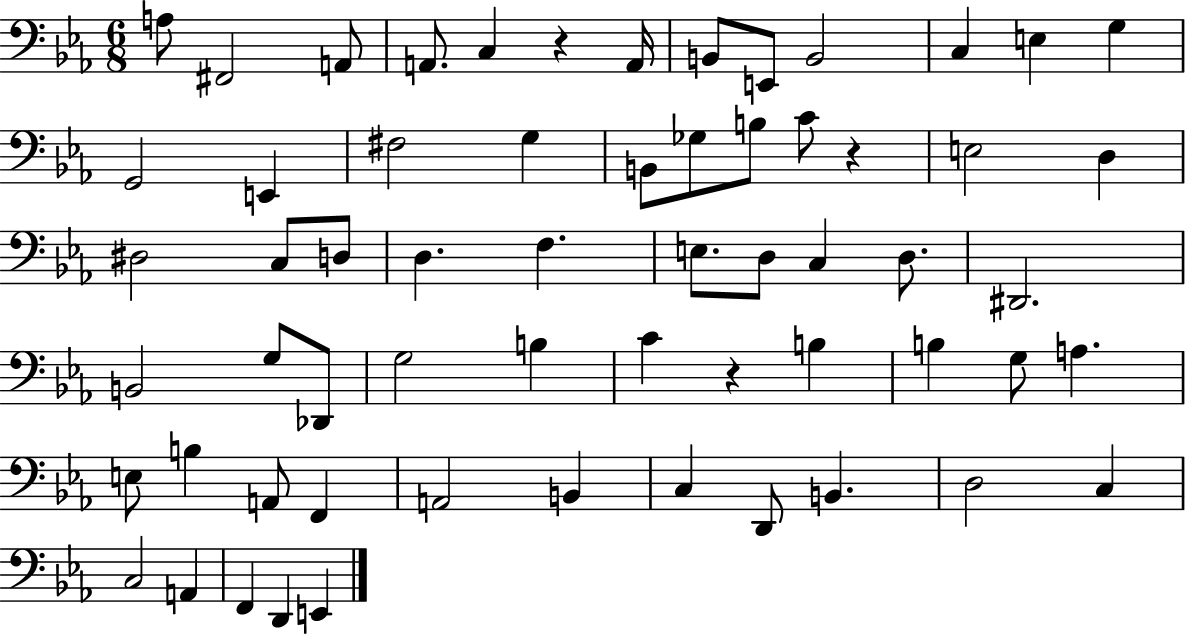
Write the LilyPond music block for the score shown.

{
  \clef bass
  \numericTimeSignature
  \time 6/8
  \key ees \major
  a8 fis,2 a,8 | a,8. c4 r4 a,16 | b,8 e,8 b,2 | c4 e4 g4 | \break g,2 e,4 | fis2 g4 | b,8 ges8 b8 c'8 r4 | e2 d4 | \break dis2 c8 d8 | d4. f4. | e8. d8 c4 d8. | dis,2. | \break b,2 g8 des,8 | g2 b4 | c'4 r4 b4 | b4 g8 a4. | \break e8 b4 a,8 f,4 | a,2 b,4 | c4 d,8 b,4. | d2 c4 | \break c2 a,4 | f,4 d,4 e,4 | \bar "|."
}